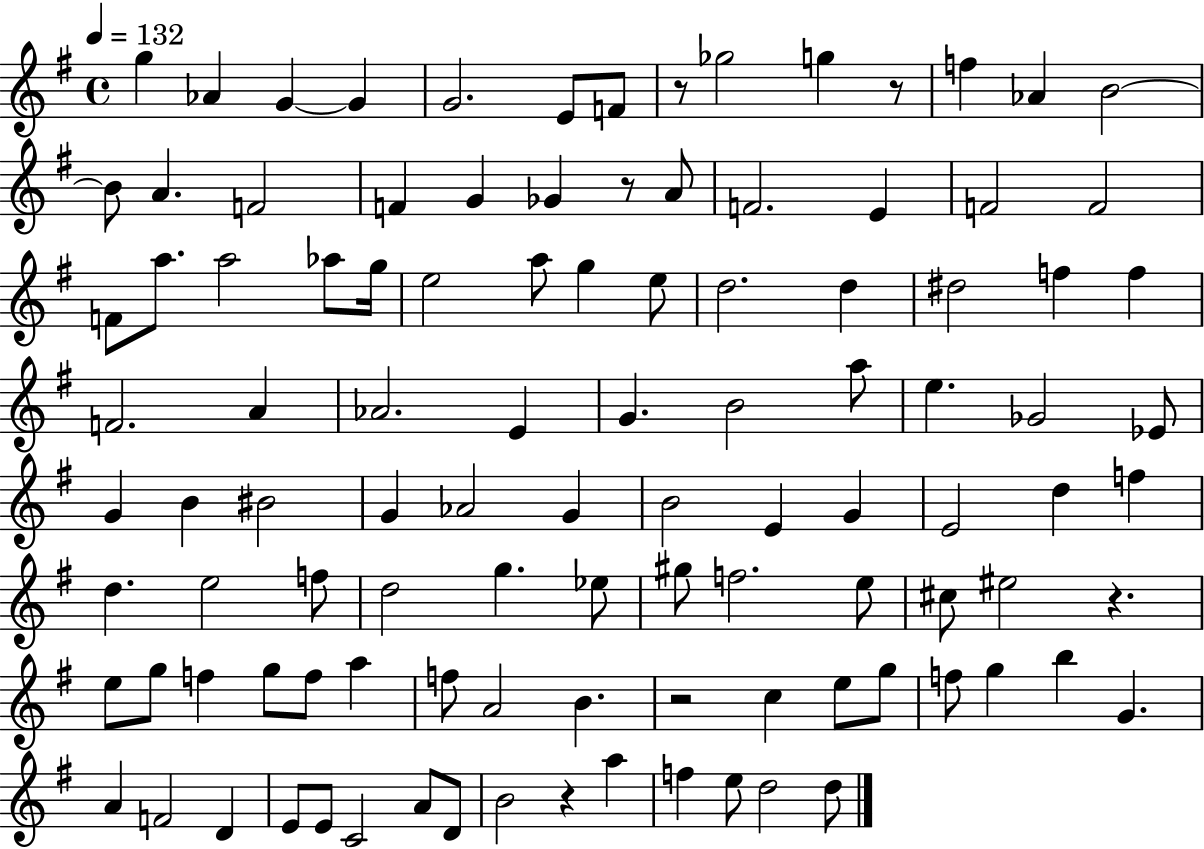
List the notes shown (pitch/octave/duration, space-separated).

G5/q Ab4/q G4/q G4/q G4/h. E4/e F4/e R/e Gb5/h G5/q R/e F5/q Ab4/q B4/h B4/e A4/q. F4/h F4/q G4/q Gb4/q R/e A4/e F4/h. E4/q F4/h F4/h F4/e A5/e. A5/h Ab5/e G5/s E5/h A5/e G5/q E5/e D5/h. D5/q D#5/h F5/q F5/q F4/h. A4/q Ab4/h. E4/q G4/q. B4/h A5/e E5/q. Gb4/h Eb4/e G4/q B4/q B#4/h G4/q Ab4/h G4/q B4/h E4/q G4/q E4/h D5/q F5/q D5/q. E5/h F5/e D5/h G5/q. Eb5/e G#5/e F5/h. E5/e C#5/e E#5/h R/q. E5/e G5/e F5/q G5/e F5/e A5/q F5/e A4/h B4/q. R/h C5/q E5/e G5/e F5/e G5/q B5/q G4/q. A4/q F4/h D4/q E4/e E4/e C4/h A4/e D4/e B4/h R/q A5/q F5/q E5/e D5/h D5/e